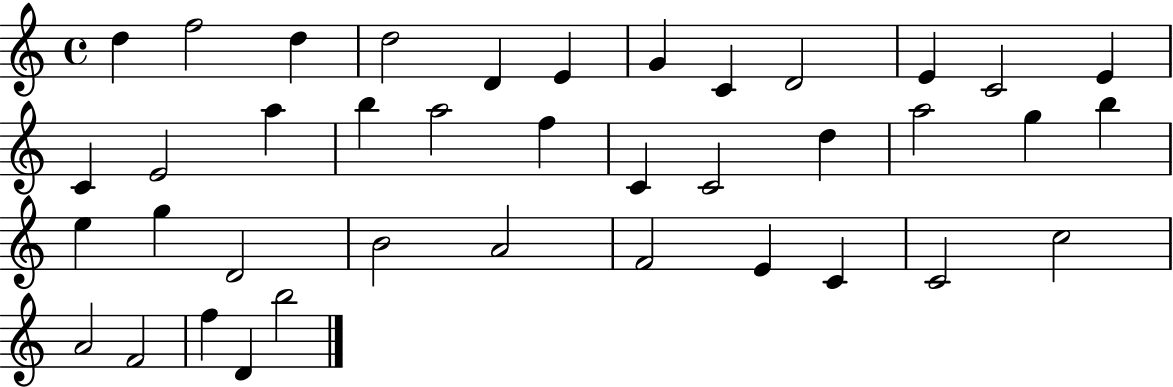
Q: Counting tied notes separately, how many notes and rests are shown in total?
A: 39